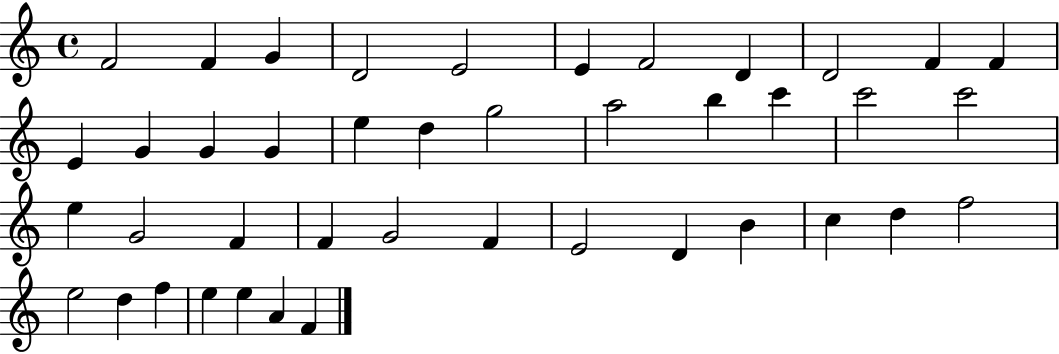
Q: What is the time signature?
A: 4/4